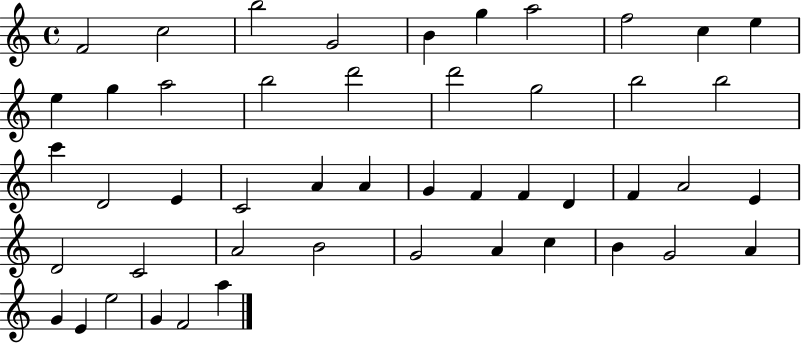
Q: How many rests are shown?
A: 0